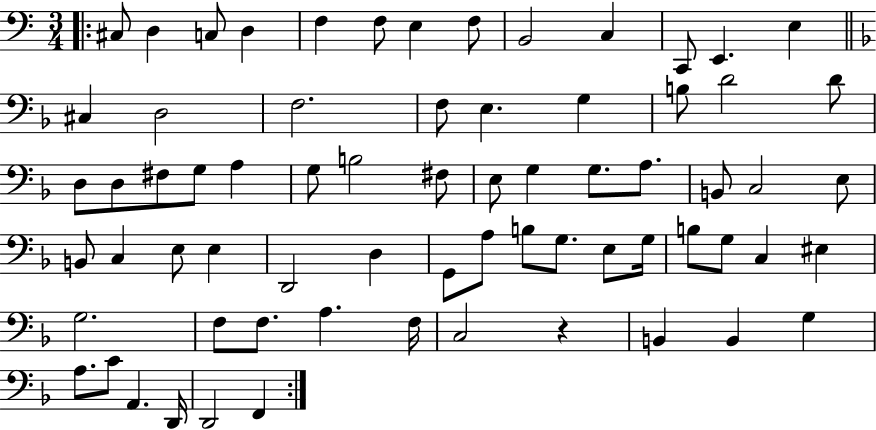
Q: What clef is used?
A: bass